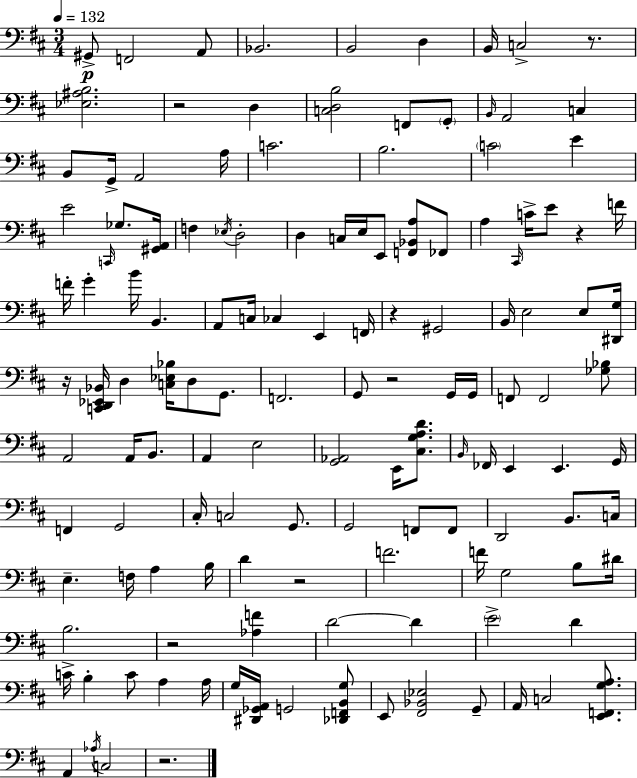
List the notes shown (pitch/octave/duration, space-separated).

G#2/e F2/h A2/e Bb2/h. B2/h D3/q B2/s C3/h R/e. [Eb3,A#3,B3]/h. R/h D3/q [C3,D3,B3]/h F2/e G2/e {B2/s} A2/h C3/q B2/e G2/s A2/h A3/s C4/h. B3/h. C4/h E4/q E4/h {C2/s} Gb3/e. [G#2,A2]/s F3/q {Eb3/s} D3/h D3/q C3/s E3/s E2/e [F2,Bb2,A3]/e Fb2/e A3/q {C#2/s} C4/s E4/e R/q F4/s F4/s G4/q B4/s B2/q. A2/e C3/s Cb3/q E2/q F2/s R/q G#2/h B2/s E3/h E3/e [D#2,G3]/s R/s [C2,D2,Eb2,Bb2]/s D3/q [C3,Eb3,Bb3]/s D3/e G2/e. F2/h. G2/e R/h G2/s G2/s F2/e F2/h [Gb3,Bb3]/e A2/h A2/s B2/e. A2/q E3/h [G2,Ab2]/h E2/s [C#3,G3,A3,D4]/e. {B2/s} Fb2/s E2/q E2/q. G2/s F2/q G2/h C#3/s C3/h G2/e. G2/h F2/e F2/e D2/h B2/e. C3/s E3/q. F3/s A3/q B3/s D4/q R/h F4/h. F4/s G3/h B3/e D#4/s B3/h. R/h [Ab3,F4]/q D4/h D4/q E4/h D4/q C4/s B3/q C4/e A3/q A3/s G3/s [D#2,Gb2,A2]/s G2/h [Db2,F2,B2,G3]/e E2/e [F#2,Bb2,Eb3]/h G2/e A2/s C3/h [E2,F2,G3,A3]/e. A2/q {Ab3/s} C3/h R/h.